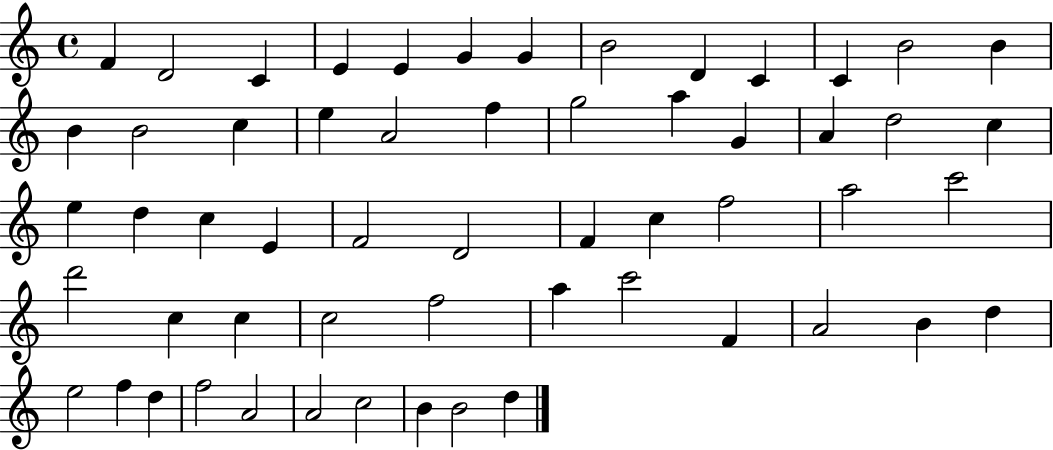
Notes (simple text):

F4/q D4/h C4/q E4/q E4/q G4/q G4/q B4/h D4/q C4/q C4/q B4/h B4/q B4/q B4/h C5/q E5/q A4/h F5/q G5/h A5/q G4/q A4/q D5/h C5/q E5/q D5/q C5/q E4/q F4/h D4/h F4/q C5/q F5/h A5/h C6/h D6/h C5/q C5/q C5/h F5/h A5/q C6/h F4/q A4/h B4/q D5/q E5/h F5/q D5/q F5/h A4/h A4/h C5/h B4/q B4/h D5/q